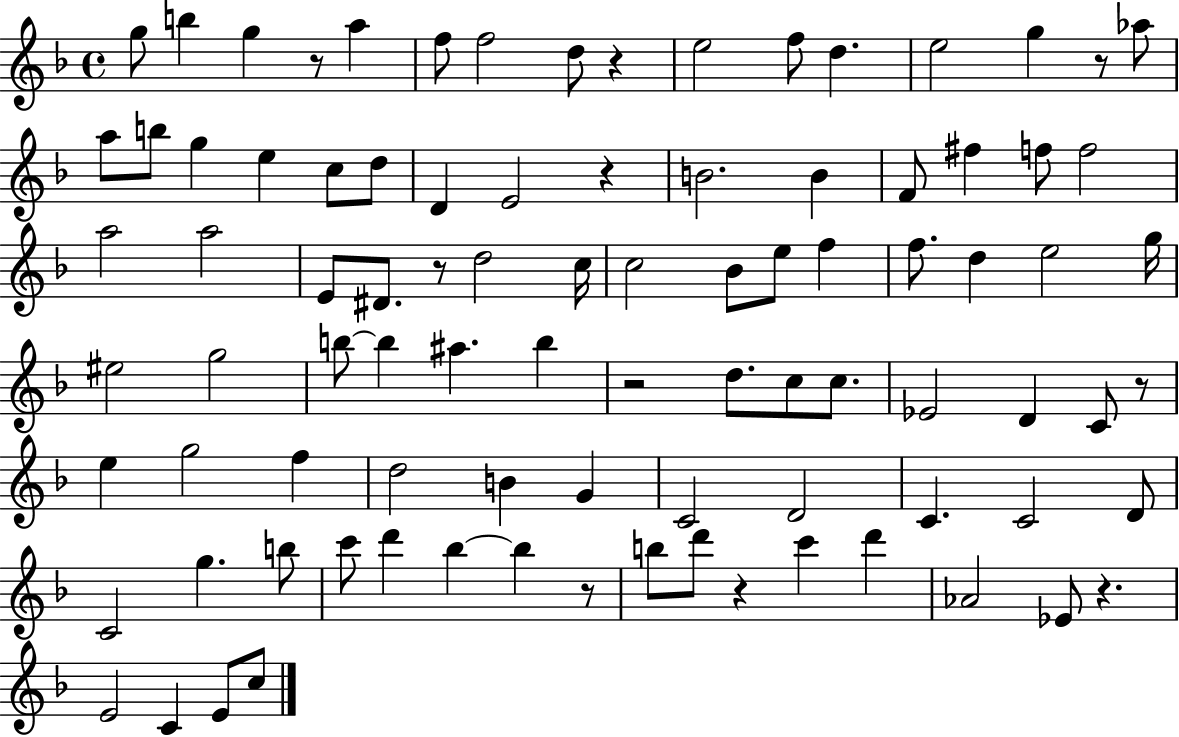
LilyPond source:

{
  \clef treble
  \time 4/4
  \defaultTimeSignature
  \key f \major
  g''8 b''4 g''4 r8 a''4 | f''8 f''2 d''8 r4 | e''2 f''8 d''4. | e''2 g''4 r8 aes''8 | \break a''8 b''8 g''4 e''4 c''8 d''8 | d'4 e'2 r4 | b'2. b'4 | f'8 fis''4 f''8 f''2 | \break a''2 a''2 | e'8 dis'8. r8 d''2 c''16 | c''2 bes'8 e''8 f''4 | f''8. d''4 e''2 g''16 | \break eis''2 g''2 | b''8~ b''4 ais''4. b''4 | r2 d''8. c''8 c''8. | ees'2 d'4 c'8 r8 | \break e''4 g''2 f''4 | d''2 b'4 g'4 | c'2 d'2 | c'4. c'2 d'8 | \break c'2 g''4. b''8 | c'''8 d'''4 bes''4~ bes''4 r8 | b''8 d'''8 r4 c'''4 d'''4 | aes'2 ees'8 r4. | \break e'2 c'4 e'8 c''8 | \bar "|."
}